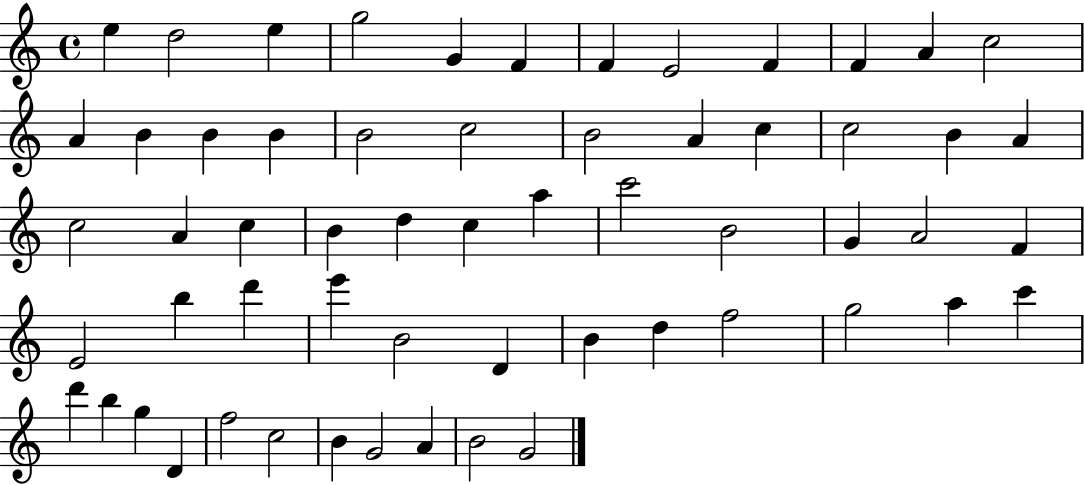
X:1
T:
M:C
L:1/8
K:C
e2 d4 e2 | g4 G2 F2 | F2 E4 F2 | F2 A2 c4 |
A2 B2 B2 B2 | B4 c4 | B4 A2 c2 | c4 B2 A2 |
c4 A2 c2 | B2 d2 c2 a2 | c'4 B4 | G2 A4 F2 |
E4 b2 d'2 | e'2 B4 D2 | B2 d2 f4 | g4 a2 c'2 |
d'2 b2 g2 D2 | f4 c4 | B2 G4 A2 | B4 G4 |]